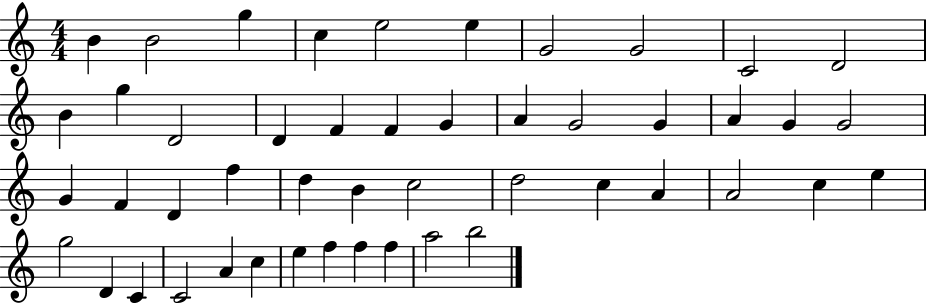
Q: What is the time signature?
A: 4/4